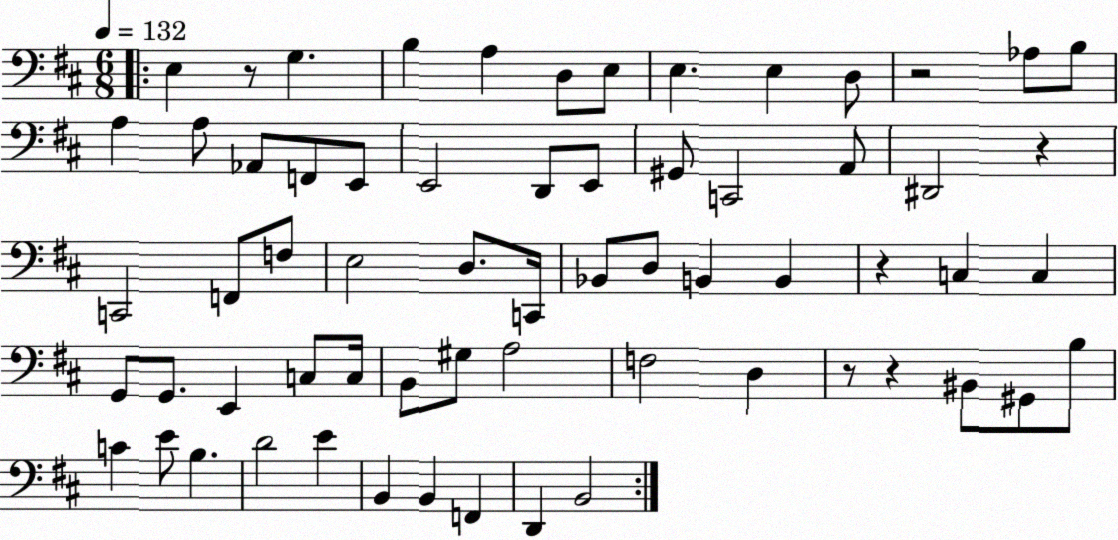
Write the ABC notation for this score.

X:1
T:
M:6/8
L:1/8
Q:1/4=132
K:D clef=bass
|: E,2 z G,3 | B,2 A,2 D, E, | E,3 E,2 D, | z4 _A, B, |
A,2 A, _A,, =F,, E,, | E,,4 D,, E,, | ^G,, =C,,4 A,, | ^D,,4 z2 |
=C,,4 =F,, =F, | E,4 D,3/2 =C,,/2 | _B,, D, =B,,2 =B,,2 | z2 =C,2 =C,2 |
G,, G,,3/2 E,,2 =C, =C,/2 | B,, ^G, A,4 | =F,4 D,2 | z z2 ^B,, ^G,, =B, |
=C2 E B,3 | D4 E2 | B,,2 B,,2 =F,,2 | D,,2 B,,4 :|